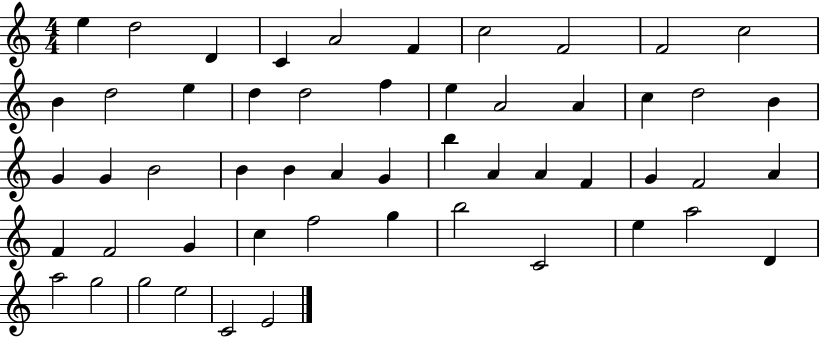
X:1
T:
M:4/4
L:1/8
K:C
e2 d4 D2 | C2 A4 F2 | c4 F4 | F4 c4 |
B2 d4 e2 | d2 d4 f2 | e2 A4 A2 | c2 d4 B2 |
G2 G2 B4 | B2 B2 A2 G2 | b2 A2 A2 F2 | G2 F4 A2 |
F2 F4 G2 | c2 f4 g2 | b4 C4 | e2 a4 D2 |
a4 g4 | g4 e4 | C4 E4 |]